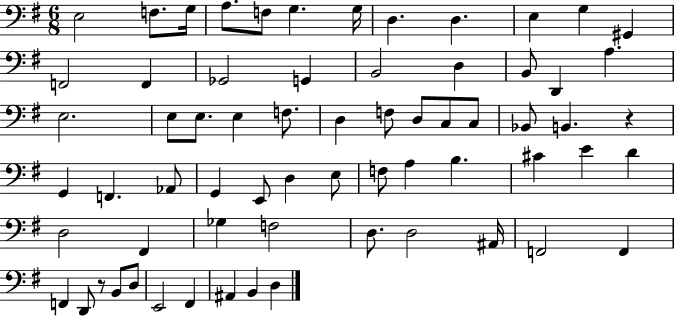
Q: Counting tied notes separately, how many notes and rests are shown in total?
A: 66